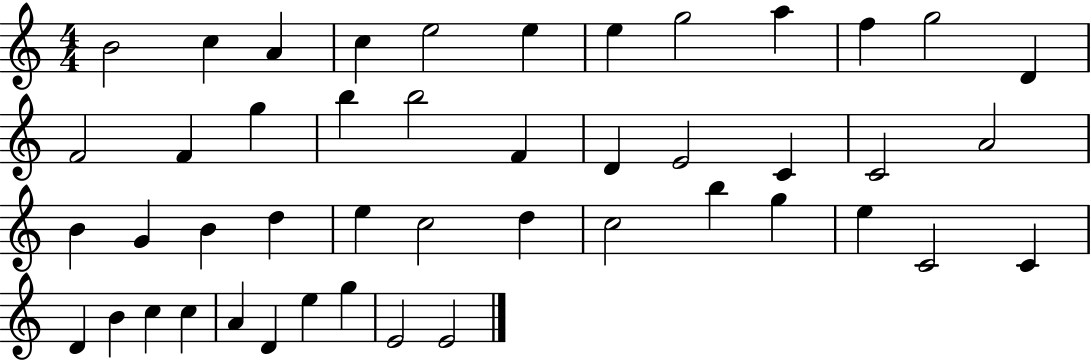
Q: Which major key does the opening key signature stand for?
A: C major